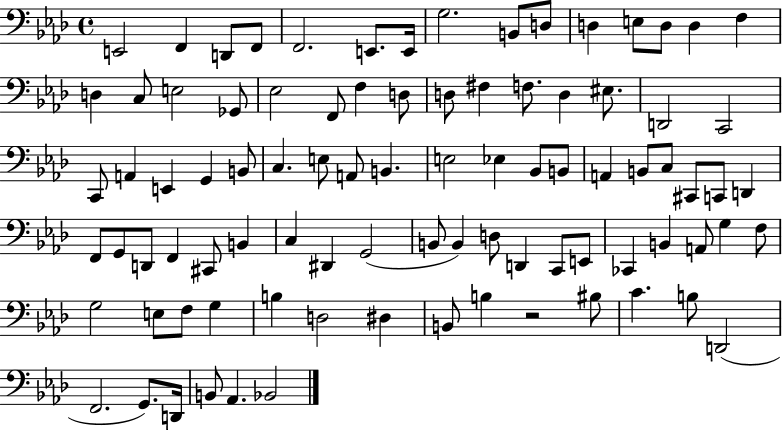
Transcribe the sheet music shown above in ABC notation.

X:1
T:
M:C
L:1/8
K:Ab clef=bass
=E,,4 F,,2 =D,, F,, | F,,6 =E,,3/2 =E,,/2 | G,6 =B,, =D, | =D,2 =E, =D, =D,2 F,2 |
=D,2 C, =E,4 _G,, | E,4 F,, F,2 =D, | =D, ^F,2 =F,3/2 =D,2 ^E,3/2 | =D,,4 C,,4 |
C,, =A,,2 =E,,2 G,,2 =B,, | C,3 =E, =A,, =B,,3 | =E,4 _E,2 B,, =B,, | =A,,2 =B,, C, ^C,, =C,, =D,,2 |
F,, G,, =D,, F,,2 ^C,, =B,,2 | C,2 ^D,,2 (G,,4 | =B,, =B,,2) =D, =D,,2 C,, =E,, | _C,,2 =B,,2 =A,, G,2 F, |
G,4 =E, F, G,2 | =B,2 =D,4 ^D,2 | =B,, =B,2 z4 ^B, | C3 =B, (=D,,4 |
F,,6 G,,3/2) =D,,/2 | =B,, A,,3 _B,,4 |]